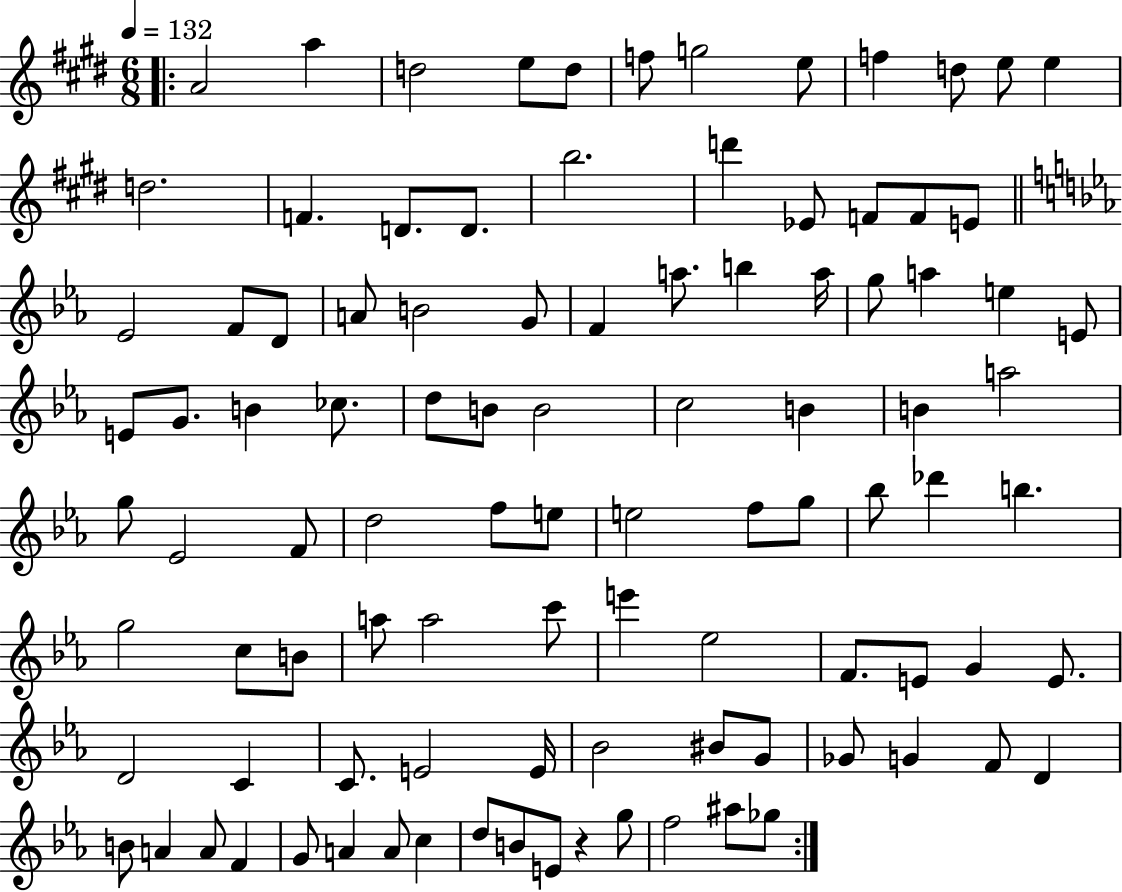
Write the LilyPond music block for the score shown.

{
  \clef treble
  \numericTimeSignature
  \time 6/8
  \key e \major
  \tempo 4 = 132
  \repeat volta 2 { \bar ".|:" a'2 a''4 | d''2 e''8 d''8 | f''8 g''2 e''8 | f''4 d''8 e''8 e''4 | \break d''2. | f'4. d'8. d'8. | b''2. | d'''4 ees'8 f'8 f'8 e'8 | \break \bar "||" \break \key ees \major ees'2 f'8 d'8 | a'8 b'2 g'8 | f'4 a''8. b''4 a''16 | g''8 a''4 e''4 e'8 | \break e'8 g'8. b'4 ces''8. | d''8 b'8 b'2 | c''2 b'4 | b'4 a''2 | \break g''8 ees'2 f'8 | d''2 f''8 e''8 | e''2 f''8 g''8 | bes''8 des'''4 b''4. | \break g''2 c''8 b'8 | a''8 a''2 c'''8 | e'''4 ees''2 | f'8. e'8 g'4 e'8. | \break d'2 c'4 | c'8. e'2 e'16 | bes'2 bis'8 g'8 | ges'8 g'4 f'8 d'4 | \break b'8 a'4 a'8 f'4 | g'8 a'4 a'8 c''4 | d''8 b'8 e'8 r4 g''8 | f''2 ais''8 ges''8 | \break }
}